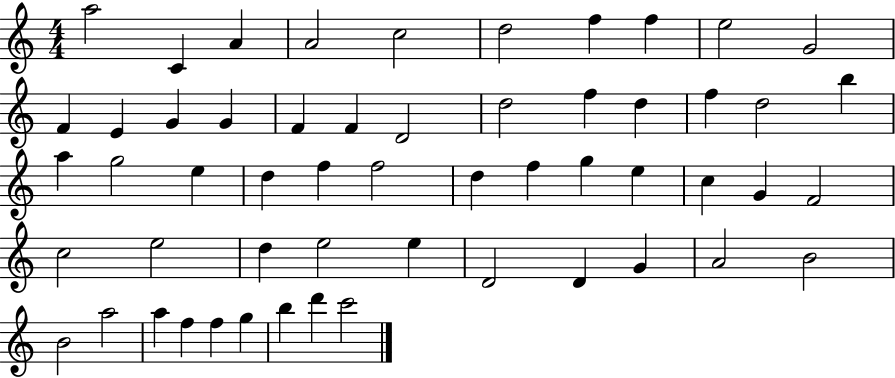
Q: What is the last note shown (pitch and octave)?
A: C6